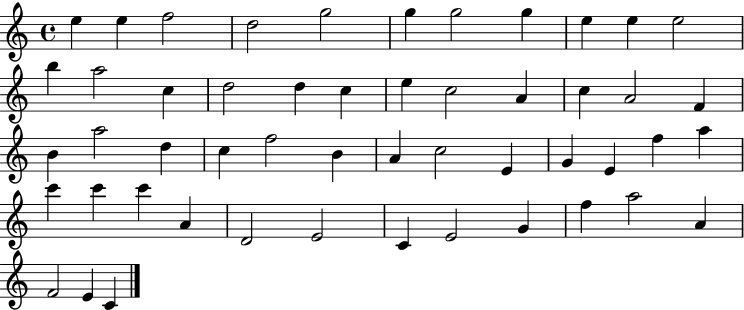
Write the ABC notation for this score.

X:1
T:
M:C
L:1/8
K:C
e2 e2 f4 | d4 g4 | g2 g4 g2 | e2 e2 e4 |
b2 a4 c2 | d4 d2 c2 | e2 c4 A2 | c2 A4 F2 |
B2 a4 d2 | c2 f4 B2 | A2 c4 E2 | G2 E2 f2 a2 |
c'2 c'2 c'2 A2 | D4 E4 | C2 E4 G2 | f2 a4 A2 |
F4 E2 C2 |]